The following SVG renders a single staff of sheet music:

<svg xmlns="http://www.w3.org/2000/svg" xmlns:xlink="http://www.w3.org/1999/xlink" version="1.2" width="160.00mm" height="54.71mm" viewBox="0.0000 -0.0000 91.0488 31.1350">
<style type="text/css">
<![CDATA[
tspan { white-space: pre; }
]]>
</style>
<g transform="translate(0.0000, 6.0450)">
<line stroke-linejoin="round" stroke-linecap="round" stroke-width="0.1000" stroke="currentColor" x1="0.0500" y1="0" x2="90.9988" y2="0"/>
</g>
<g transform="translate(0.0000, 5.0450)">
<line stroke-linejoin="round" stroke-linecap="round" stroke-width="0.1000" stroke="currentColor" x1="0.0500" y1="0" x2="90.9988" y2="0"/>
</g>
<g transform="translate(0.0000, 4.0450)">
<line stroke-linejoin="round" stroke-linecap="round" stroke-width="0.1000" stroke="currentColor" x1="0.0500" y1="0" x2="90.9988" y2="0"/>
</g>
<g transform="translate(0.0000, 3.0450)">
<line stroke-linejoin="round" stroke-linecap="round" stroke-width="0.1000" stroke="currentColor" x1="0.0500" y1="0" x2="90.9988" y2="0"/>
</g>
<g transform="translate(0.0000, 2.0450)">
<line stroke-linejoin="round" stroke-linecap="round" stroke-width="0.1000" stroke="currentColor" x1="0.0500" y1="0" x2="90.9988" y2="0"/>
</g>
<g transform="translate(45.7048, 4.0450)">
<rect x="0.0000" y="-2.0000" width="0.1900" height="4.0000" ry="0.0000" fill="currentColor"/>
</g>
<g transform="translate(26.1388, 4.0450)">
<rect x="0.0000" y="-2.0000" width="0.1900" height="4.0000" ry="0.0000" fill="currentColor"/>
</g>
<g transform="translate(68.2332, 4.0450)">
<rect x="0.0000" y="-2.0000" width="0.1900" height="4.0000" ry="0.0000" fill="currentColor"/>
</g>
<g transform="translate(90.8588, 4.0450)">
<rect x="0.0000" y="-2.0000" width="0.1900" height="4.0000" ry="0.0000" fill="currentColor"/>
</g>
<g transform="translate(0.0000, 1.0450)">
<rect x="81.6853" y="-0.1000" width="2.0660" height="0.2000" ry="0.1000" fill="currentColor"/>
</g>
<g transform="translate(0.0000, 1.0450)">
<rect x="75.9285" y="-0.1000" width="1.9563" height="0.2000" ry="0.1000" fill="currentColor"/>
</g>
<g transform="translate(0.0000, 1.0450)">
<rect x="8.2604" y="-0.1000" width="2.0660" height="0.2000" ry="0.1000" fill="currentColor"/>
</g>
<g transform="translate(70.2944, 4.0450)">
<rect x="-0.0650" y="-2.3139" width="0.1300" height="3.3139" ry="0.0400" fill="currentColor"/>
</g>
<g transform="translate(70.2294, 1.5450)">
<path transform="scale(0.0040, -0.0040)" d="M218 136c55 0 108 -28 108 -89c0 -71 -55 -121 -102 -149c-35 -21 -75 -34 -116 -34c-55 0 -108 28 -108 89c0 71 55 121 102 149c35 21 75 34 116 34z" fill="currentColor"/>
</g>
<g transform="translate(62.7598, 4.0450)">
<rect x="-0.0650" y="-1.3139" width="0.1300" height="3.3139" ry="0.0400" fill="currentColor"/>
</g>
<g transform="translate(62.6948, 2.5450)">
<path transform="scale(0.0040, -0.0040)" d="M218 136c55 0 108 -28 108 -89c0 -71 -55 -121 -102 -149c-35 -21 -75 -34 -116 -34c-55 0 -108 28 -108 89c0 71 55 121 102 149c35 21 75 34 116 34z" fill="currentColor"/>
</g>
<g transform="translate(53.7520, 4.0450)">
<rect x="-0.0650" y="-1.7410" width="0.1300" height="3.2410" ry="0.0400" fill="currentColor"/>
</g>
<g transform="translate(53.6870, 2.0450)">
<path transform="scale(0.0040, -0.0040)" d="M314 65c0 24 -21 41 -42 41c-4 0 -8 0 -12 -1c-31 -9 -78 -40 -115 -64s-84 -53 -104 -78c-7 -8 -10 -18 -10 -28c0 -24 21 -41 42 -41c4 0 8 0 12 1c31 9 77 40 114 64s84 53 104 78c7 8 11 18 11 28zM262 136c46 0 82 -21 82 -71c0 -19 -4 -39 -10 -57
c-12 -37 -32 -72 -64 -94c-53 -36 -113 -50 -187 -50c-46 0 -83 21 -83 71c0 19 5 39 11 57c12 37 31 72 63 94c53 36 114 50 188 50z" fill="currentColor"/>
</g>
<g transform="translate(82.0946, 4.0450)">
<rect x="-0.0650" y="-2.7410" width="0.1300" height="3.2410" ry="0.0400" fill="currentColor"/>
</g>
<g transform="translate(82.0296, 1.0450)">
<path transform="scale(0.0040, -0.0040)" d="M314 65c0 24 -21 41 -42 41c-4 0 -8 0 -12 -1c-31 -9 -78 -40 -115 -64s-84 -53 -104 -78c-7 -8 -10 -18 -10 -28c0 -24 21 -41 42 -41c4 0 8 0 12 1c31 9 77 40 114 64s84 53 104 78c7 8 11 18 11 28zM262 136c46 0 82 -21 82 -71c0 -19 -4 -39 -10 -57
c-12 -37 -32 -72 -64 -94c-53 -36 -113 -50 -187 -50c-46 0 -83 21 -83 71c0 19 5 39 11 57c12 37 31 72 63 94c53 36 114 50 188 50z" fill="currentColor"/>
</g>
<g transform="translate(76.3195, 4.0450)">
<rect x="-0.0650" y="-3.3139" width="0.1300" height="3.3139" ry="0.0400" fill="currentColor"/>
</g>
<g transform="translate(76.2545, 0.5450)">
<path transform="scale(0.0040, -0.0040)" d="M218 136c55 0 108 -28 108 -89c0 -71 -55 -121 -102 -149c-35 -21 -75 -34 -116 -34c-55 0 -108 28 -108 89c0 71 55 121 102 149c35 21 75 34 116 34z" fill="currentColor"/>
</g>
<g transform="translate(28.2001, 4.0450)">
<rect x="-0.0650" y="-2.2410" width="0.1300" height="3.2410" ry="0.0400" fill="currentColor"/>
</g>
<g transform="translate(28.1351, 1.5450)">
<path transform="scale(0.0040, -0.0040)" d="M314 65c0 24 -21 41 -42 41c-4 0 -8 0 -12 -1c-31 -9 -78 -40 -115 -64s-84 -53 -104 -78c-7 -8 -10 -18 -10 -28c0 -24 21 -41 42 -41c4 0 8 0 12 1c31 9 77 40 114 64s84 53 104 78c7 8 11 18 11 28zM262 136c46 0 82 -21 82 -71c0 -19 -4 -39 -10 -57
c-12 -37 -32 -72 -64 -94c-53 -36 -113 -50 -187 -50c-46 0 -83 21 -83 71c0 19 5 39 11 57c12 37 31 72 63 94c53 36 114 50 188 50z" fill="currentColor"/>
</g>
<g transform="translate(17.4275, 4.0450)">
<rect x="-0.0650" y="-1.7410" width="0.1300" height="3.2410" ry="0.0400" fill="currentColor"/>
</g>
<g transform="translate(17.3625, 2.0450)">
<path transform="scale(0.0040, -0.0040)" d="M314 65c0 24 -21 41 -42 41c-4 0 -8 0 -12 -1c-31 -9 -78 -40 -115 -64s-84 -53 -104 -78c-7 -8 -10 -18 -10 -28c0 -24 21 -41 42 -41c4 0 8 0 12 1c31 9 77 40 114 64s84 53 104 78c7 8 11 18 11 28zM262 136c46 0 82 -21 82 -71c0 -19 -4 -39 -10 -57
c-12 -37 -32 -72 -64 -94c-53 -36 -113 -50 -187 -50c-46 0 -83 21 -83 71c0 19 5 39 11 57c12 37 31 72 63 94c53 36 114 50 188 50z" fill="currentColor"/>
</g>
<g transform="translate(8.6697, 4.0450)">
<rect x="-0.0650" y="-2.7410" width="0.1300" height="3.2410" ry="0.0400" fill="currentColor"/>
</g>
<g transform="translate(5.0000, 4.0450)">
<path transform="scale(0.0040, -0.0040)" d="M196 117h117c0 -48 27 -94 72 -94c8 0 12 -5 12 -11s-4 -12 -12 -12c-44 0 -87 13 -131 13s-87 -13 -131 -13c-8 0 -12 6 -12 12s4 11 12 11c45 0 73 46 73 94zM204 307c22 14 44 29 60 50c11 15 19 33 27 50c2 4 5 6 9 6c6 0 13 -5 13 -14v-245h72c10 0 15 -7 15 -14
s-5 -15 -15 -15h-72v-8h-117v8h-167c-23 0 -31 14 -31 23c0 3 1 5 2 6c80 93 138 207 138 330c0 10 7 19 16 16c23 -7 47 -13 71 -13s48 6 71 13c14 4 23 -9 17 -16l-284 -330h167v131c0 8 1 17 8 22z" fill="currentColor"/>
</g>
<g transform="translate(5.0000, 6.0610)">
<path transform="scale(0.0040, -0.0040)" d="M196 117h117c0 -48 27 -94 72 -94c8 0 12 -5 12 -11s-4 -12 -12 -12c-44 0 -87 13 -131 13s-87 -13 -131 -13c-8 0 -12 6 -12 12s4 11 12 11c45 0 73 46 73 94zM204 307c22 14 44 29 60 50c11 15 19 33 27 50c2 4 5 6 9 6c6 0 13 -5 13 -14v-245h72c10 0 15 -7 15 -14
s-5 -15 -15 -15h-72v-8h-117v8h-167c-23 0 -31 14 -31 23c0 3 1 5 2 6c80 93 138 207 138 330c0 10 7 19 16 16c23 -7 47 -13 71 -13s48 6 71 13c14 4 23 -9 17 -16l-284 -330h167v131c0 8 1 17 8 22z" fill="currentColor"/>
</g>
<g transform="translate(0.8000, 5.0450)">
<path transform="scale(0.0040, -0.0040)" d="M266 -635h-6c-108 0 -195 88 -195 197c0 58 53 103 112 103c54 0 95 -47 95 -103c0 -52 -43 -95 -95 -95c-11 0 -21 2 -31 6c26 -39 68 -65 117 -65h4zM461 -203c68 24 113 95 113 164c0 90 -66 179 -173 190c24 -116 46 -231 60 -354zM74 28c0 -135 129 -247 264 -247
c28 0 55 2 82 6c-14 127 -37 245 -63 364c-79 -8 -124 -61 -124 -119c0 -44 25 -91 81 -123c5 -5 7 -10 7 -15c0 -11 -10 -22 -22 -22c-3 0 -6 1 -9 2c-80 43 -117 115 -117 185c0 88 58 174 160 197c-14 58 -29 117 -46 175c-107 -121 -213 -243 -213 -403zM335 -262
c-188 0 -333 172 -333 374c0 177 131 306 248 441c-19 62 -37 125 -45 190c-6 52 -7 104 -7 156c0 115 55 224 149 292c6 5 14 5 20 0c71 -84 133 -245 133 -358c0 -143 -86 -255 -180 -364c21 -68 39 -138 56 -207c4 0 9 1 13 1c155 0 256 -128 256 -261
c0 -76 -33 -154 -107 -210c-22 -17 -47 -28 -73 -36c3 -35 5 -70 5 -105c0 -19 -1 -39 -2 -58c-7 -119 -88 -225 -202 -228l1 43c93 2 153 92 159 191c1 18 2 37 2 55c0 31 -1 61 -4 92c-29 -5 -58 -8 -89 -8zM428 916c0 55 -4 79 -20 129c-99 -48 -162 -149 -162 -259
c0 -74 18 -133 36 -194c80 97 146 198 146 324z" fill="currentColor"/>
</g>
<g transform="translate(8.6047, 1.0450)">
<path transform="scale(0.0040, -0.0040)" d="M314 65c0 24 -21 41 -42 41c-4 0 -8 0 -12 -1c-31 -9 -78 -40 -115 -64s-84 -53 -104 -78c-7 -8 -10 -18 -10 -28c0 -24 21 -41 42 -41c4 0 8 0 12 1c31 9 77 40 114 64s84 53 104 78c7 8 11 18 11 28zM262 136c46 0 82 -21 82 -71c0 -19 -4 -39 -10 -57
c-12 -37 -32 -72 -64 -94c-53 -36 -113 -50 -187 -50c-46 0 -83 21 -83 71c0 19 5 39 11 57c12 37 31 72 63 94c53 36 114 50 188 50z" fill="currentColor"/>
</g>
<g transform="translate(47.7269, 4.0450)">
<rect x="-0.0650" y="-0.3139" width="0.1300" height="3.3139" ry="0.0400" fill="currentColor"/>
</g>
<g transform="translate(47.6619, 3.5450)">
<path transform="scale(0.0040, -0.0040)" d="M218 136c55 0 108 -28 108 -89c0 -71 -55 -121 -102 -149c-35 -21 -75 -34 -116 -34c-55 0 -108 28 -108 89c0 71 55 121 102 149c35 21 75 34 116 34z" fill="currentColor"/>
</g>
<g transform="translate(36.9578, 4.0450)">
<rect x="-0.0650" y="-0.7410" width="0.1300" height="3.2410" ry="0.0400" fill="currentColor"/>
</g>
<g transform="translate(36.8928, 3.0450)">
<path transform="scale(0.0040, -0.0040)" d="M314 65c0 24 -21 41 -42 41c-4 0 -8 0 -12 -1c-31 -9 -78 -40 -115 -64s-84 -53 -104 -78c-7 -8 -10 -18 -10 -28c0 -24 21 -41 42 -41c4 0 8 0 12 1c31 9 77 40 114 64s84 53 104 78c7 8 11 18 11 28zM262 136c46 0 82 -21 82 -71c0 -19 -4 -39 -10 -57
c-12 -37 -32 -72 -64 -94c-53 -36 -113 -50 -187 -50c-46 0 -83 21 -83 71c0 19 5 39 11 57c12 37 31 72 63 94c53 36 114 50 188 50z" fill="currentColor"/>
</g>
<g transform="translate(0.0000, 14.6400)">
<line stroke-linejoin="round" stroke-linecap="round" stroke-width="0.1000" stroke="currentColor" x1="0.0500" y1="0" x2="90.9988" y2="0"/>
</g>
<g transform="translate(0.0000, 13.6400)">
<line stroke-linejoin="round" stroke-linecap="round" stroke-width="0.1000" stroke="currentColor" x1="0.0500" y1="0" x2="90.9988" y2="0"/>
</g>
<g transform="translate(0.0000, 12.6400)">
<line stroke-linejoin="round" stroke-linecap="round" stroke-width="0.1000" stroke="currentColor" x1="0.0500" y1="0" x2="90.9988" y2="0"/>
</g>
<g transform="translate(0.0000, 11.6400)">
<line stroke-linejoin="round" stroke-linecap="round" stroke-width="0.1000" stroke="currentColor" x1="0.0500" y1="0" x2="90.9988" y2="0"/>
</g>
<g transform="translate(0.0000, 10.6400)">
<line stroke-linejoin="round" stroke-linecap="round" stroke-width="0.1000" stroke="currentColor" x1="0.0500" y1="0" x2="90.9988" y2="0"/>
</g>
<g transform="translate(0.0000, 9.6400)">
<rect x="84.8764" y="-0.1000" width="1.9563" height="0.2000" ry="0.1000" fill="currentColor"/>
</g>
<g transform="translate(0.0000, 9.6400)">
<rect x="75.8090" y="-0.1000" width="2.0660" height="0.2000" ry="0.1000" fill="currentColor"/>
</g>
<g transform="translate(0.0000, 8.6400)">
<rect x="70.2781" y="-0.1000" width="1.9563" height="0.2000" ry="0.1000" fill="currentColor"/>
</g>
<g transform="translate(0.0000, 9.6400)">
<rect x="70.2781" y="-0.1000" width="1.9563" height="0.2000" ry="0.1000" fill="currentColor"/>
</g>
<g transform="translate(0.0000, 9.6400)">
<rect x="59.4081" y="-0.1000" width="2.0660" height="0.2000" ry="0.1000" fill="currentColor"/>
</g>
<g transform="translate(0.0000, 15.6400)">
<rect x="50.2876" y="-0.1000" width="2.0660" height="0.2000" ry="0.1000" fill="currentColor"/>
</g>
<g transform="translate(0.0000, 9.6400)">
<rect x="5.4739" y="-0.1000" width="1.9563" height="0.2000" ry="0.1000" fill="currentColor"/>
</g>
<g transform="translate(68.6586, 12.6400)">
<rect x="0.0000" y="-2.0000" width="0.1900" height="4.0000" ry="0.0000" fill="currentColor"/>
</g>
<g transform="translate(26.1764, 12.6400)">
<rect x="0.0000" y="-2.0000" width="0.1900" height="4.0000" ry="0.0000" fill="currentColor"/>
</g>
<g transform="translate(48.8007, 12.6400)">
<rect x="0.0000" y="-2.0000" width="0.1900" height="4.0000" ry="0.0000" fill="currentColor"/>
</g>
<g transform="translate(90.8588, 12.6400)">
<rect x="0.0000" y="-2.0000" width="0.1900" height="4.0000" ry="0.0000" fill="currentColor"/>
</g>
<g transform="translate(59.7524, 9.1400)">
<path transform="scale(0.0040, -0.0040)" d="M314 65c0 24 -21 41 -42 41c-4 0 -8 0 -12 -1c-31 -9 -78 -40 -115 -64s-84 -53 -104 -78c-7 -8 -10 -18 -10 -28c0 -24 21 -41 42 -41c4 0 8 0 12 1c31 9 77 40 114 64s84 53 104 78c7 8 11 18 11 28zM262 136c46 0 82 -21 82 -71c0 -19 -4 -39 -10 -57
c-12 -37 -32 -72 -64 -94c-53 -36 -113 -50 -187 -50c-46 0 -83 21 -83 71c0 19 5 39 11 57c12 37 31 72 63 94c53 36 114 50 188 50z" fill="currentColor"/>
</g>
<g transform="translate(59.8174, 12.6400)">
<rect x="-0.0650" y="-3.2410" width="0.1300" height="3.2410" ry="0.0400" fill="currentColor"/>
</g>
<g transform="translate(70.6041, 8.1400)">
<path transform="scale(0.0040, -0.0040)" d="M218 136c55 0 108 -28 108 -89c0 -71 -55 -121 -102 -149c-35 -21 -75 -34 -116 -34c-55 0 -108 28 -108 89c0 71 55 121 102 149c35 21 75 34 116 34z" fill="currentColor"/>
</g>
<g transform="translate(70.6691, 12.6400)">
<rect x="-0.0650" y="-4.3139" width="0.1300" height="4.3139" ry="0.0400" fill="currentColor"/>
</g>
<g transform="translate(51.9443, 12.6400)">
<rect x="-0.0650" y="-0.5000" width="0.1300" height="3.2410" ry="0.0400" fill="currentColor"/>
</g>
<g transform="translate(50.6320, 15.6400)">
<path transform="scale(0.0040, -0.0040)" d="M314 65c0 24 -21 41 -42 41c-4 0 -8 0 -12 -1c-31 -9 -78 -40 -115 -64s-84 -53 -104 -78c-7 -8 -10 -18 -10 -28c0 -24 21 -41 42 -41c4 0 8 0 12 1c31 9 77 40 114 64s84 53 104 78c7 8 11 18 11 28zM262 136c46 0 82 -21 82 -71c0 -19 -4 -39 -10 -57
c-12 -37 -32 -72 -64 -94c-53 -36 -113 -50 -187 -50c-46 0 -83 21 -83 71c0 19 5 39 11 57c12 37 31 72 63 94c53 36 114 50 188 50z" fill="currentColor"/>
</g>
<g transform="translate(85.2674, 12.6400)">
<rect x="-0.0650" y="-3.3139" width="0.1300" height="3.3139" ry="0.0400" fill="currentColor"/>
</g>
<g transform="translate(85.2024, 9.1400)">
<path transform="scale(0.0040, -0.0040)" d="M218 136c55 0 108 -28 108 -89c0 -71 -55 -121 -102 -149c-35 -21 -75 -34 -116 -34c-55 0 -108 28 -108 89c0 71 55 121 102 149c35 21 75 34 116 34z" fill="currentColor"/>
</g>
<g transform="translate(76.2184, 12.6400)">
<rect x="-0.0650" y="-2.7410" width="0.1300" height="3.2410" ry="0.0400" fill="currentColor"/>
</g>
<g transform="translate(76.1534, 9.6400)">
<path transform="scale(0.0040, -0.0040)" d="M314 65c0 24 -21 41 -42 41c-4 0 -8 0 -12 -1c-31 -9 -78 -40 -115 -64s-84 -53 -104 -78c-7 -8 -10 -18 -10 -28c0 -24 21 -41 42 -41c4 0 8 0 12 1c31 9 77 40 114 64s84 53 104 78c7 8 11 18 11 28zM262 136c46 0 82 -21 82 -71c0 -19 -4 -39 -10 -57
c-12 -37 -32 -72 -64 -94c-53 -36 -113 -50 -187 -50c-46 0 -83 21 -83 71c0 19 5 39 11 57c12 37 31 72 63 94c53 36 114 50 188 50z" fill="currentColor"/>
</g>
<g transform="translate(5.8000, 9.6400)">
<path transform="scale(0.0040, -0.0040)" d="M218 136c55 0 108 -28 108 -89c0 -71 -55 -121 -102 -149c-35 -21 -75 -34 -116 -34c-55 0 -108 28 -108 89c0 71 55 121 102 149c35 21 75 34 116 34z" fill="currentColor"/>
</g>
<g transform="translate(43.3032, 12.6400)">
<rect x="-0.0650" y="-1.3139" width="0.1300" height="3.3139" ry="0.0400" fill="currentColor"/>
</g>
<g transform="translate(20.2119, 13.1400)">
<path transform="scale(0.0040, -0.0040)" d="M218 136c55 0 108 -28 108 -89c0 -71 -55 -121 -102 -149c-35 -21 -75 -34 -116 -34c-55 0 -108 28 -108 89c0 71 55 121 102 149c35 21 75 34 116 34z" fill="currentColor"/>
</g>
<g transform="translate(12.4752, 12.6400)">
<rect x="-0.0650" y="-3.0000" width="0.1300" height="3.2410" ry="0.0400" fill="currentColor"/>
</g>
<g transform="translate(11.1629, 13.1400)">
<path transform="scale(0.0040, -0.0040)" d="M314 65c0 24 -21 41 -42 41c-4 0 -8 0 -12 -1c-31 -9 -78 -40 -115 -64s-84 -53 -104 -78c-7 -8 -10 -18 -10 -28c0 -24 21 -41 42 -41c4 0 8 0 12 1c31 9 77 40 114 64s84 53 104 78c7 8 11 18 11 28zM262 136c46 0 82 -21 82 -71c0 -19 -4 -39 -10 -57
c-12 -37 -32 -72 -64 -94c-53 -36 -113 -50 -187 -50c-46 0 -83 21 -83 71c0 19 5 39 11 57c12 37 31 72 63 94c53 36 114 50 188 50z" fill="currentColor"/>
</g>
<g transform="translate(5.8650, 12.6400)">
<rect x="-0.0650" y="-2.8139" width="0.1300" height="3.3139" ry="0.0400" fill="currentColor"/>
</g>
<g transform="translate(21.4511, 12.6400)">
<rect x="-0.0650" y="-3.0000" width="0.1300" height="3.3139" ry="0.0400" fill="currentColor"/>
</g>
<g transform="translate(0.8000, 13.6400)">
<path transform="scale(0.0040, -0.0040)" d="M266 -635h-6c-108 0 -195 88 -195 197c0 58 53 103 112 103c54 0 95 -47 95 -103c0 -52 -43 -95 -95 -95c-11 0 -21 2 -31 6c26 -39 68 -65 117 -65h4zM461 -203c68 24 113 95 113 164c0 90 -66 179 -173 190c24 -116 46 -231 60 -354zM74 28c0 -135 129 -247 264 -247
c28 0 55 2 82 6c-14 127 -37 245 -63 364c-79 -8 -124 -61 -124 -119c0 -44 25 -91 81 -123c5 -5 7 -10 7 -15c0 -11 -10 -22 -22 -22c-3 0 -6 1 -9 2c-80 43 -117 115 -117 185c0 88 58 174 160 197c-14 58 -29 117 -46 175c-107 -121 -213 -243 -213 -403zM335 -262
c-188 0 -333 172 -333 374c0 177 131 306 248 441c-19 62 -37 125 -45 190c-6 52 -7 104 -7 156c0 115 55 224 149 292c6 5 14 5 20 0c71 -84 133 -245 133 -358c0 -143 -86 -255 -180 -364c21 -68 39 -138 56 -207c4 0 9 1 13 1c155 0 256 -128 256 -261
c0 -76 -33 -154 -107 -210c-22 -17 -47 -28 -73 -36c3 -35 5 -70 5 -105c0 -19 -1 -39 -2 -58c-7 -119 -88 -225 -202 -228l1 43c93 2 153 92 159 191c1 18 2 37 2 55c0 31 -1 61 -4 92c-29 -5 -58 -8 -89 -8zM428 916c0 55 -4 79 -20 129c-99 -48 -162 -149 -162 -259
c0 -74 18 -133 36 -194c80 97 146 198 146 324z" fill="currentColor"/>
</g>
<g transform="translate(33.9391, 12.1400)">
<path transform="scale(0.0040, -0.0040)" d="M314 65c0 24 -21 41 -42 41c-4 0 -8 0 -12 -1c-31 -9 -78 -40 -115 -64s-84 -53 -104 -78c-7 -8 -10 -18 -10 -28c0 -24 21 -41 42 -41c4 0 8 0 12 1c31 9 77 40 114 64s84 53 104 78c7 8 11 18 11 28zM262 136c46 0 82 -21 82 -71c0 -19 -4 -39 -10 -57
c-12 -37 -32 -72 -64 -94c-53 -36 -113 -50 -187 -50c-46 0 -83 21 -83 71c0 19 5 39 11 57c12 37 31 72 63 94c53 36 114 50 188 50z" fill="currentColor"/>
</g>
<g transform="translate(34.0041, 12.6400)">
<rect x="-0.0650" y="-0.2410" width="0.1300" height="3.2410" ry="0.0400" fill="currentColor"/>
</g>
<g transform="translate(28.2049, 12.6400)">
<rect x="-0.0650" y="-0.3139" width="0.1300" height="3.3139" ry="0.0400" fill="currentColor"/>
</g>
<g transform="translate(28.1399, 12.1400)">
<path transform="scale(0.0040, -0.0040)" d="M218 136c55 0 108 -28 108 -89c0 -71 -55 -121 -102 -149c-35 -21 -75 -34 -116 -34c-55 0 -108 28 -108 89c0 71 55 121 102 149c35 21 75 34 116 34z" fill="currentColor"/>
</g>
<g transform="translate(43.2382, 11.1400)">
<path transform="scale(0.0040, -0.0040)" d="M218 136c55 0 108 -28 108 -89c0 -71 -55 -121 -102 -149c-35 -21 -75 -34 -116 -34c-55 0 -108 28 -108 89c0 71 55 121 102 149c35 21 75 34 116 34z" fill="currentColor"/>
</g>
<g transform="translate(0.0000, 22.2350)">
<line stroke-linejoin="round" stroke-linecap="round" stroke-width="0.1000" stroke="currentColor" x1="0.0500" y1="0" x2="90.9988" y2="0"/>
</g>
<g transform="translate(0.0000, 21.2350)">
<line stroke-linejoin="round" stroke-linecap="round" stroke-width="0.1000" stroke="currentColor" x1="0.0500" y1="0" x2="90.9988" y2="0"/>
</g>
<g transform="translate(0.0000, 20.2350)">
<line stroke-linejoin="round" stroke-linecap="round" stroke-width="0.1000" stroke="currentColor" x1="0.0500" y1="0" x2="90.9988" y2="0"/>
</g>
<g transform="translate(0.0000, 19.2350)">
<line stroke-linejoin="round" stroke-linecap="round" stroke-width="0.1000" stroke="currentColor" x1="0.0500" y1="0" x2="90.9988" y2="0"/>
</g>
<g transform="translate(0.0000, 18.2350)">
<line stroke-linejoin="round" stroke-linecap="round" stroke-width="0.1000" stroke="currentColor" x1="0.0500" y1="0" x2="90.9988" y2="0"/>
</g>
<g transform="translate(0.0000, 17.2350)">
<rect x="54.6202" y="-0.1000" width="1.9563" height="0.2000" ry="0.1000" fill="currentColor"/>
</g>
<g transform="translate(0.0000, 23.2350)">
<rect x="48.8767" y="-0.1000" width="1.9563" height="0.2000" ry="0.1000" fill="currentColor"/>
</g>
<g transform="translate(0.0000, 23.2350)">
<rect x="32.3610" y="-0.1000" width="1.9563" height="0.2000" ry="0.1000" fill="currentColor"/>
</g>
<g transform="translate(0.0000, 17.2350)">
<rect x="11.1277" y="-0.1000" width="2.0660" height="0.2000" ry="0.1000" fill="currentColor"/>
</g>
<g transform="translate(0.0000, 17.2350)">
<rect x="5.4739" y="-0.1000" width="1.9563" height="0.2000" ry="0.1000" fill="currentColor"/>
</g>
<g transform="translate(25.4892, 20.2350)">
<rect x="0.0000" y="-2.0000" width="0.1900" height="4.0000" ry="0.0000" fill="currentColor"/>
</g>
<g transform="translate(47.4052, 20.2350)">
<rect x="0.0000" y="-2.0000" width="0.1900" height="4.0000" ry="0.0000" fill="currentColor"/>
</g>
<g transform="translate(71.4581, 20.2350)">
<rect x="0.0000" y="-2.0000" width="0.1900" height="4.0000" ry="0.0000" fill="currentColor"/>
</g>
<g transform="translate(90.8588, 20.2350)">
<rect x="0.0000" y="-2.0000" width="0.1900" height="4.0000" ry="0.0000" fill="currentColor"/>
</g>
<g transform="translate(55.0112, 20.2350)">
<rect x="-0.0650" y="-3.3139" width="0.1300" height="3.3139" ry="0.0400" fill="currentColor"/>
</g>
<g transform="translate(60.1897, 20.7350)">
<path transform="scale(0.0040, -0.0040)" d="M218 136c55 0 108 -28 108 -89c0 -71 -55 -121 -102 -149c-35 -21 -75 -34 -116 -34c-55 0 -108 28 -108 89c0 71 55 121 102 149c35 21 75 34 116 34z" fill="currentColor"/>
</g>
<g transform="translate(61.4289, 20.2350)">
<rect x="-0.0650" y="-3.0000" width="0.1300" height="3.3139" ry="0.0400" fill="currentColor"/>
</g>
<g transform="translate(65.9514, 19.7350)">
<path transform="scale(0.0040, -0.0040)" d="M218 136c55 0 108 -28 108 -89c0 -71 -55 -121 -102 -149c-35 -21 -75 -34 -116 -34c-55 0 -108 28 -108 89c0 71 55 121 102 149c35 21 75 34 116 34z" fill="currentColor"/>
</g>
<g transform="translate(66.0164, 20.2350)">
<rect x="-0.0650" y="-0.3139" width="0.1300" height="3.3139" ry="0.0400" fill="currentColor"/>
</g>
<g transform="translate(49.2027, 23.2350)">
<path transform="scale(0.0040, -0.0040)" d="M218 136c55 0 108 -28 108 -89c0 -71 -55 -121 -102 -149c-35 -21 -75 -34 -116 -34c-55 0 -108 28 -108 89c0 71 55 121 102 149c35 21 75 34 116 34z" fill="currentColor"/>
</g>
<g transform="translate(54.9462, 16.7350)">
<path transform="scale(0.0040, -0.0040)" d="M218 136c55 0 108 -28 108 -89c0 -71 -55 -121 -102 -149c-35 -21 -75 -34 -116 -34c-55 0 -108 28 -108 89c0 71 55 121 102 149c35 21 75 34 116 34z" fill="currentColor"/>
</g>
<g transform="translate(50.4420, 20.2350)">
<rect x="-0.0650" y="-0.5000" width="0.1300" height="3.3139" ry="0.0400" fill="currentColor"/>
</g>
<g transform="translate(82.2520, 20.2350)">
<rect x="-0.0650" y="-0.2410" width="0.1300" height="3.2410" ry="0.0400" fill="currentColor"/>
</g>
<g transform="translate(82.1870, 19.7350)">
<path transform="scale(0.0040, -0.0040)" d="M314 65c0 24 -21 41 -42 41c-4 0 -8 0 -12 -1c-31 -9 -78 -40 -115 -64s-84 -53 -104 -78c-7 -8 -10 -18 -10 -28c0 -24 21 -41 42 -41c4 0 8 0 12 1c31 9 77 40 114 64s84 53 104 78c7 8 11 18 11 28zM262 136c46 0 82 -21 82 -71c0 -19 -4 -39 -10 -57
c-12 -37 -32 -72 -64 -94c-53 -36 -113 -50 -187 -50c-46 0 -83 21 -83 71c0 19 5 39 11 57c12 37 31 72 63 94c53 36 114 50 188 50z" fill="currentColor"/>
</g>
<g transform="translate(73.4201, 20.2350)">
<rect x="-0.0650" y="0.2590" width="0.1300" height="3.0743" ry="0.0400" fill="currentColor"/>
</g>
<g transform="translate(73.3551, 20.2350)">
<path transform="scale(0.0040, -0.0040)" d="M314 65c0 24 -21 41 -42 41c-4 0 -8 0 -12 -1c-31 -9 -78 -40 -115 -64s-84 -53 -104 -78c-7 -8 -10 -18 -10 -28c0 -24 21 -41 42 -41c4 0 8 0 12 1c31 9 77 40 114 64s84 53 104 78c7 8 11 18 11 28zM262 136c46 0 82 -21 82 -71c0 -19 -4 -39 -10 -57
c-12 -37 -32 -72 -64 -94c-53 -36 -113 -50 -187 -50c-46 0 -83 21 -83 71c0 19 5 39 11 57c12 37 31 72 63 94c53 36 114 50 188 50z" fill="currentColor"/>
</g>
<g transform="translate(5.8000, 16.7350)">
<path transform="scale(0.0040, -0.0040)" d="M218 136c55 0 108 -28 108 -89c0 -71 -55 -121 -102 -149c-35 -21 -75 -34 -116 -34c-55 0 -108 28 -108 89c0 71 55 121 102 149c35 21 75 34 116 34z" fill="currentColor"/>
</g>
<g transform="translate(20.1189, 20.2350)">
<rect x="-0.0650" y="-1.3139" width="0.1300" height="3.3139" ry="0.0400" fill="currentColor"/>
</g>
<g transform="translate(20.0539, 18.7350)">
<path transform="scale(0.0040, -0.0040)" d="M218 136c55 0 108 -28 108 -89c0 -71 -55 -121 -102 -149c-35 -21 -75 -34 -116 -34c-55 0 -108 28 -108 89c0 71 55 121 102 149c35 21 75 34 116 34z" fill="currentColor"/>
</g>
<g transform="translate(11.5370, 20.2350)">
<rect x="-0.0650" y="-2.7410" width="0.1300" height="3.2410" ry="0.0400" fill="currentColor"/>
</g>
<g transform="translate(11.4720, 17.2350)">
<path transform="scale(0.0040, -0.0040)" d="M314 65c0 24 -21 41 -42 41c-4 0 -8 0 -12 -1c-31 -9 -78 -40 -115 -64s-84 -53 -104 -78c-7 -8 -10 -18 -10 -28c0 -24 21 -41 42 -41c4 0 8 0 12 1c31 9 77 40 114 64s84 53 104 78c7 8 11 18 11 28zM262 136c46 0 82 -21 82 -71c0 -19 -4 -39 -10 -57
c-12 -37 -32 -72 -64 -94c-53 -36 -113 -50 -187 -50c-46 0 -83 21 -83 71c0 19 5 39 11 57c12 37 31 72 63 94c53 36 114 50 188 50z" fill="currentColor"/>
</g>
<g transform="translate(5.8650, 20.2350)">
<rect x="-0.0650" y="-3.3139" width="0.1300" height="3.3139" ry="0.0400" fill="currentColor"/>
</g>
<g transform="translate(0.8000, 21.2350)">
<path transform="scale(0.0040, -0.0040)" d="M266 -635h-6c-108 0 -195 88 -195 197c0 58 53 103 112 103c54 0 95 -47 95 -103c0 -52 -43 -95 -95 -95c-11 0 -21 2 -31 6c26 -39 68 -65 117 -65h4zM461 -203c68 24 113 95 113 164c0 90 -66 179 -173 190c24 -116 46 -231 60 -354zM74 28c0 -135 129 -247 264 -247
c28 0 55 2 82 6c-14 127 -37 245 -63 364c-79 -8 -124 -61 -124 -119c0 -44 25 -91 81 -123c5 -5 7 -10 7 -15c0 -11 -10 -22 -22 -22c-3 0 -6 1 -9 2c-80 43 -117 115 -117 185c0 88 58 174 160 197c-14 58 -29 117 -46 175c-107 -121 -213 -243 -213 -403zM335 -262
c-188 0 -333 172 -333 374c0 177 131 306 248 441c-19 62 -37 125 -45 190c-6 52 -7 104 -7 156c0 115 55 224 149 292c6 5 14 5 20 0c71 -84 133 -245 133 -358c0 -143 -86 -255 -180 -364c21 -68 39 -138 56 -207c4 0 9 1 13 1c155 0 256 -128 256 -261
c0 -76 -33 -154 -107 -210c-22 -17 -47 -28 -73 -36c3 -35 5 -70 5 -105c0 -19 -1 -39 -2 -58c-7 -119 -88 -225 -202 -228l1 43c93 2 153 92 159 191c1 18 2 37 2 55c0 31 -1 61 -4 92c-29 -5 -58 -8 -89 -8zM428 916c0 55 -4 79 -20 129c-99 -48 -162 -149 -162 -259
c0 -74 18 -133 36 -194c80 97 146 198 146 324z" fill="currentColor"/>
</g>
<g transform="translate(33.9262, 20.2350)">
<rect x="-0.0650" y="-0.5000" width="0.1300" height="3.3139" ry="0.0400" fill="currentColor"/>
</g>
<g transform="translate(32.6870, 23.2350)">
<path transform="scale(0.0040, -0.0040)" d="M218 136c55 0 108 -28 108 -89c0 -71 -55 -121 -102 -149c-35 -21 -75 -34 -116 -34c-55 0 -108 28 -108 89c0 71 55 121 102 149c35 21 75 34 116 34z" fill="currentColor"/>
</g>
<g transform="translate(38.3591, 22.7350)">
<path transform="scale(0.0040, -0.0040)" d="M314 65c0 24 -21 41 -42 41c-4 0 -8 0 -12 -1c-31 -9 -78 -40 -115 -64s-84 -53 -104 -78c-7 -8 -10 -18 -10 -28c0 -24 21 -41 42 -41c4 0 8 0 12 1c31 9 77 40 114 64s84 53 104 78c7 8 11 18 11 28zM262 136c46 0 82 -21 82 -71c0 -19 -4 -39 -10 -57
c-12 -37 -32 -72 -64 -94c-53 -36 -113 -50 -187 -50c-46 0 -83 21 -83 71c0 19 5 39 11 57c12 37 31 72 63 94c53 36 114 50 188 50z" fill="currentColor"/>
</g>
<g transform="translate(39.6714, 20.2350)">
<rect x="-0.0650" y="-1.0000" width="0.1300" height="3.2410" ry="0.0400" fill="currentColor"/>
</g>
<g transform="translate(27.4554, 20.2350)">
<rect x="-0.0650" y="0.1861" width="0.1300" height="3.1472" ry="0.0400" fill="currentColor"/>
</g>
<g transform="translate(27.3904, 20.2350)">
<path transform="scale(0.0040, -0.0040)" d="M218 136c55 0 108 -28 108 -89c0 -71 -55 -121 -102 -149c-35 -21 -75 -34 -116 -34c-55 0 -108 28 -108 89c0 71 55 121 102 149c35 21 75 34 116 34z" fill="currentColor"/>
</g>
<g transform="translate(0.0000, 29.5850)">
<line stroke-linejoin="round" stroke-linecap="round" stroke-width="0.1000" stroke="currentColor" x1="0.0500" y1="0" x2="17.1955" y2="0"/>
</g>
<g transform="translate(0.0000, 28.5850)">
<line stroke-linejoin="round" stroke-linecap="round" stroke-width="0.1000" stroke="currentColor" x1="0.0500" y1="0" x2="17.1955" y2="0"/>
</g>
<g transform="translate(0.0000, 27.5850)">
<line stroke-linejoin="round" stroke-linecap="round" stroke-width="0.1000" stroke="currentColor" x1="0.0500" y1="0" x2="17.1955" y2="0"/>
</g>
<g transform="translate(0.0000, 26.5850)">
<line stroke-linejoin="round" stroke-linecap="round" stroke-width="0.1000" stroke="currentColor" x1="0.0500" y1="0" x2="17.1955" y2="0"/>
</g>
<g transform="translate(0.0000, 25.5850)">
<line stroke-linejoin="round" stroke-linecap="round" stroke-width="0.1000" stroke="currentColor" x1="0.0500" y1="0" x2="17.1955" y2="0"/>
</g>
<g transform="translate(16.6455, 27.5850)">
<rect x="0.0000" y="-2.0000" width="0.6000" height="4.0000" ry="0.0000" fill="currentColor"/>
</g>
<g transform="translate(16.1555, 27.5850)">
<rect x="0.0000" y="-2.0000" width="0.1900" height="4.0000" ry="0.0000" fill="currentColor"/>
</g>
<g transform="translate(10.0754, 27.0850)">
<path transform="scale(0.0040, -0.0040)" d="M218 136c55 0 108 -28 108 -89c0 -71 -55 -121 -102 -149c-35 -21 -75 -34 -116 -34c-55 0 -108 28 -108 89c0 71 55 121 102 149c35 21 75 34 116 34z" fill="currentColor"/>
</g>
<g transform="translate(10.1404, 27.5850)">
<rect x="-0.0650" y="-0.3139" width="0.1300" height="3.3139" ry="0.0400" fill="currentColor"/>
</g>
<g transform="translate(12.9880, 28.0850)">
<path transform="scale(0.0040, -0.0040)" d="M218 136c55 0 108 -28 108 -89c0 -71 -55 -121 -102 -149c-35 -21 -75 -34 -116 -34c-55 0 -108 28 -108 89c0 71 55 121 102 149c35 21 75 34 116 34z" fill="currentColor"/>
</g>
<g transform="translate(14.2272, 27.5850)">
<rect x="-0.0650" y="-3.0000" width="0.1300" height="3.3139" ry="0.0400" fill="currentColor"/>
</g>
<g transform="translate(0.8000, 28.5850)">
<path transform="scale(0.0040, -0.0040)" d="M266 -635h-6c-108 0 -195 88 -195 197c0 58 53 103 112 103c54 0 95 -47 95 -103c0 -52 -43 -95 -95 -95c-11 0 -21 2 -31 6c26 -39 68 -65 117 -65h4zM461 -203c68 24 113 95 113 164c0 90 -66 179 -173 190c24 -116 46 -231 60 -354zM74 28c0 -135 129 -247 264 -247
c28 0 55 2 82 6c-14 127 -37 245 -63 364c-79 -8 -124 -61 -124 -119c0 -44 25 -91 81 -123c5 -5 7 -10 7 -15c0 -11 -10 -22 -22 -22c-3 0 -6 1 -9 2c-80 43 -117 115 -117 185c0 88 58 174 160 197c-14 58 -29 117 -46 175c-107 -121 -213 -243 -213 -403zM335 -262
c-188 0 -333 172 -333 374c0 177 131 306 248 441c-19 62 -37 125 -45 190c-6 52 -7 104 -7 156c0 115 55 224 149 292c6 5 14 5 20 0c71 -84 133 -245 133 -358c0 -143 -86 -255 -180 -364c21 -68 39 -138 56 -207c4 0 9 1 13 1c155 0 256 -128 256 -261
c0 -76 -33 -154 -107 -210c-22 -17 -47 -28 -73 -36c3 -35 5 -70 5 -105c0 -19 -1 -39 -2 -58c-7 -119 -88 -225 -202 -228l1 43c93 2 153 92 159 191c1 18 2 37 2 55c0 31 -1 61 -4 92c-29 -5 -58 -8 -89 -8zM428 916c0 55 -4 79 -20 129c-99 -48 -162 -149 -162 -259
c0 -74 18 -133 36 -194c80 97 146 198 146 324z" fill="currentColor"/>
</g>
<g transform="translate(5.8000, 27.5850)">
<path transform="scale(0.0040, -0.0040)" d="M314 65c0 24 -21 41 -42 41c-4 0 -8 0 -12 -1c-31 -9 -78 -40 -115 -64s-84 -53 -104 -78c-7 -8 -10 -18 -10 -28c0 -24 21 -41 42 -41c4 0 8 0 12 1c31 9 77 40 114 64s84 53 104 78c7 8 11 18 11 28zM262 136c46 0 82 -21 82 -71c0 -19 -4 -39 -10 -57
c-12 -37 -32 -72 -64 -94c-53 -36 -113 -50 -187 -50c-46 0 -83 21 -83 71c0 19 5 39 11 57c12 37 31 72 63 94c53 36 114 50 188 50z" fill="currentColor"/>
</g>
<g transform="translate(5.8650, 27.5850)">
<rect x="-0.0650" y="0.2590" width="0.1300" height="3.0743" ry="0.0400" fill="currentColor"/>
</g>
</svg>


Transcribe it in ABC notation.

X:1
T:
M:4/4
L:1/8
K:C
a4 f4 | g4 d4 | c2 f4 e2 | g2 b2 a4 |
a2 A4 A2 | c2 c4 e2 | C4 b4 | d'2 a4 b2 |
b2 a4 e2 | B2 C2 D4 | C2 b2 A2 c2 | B4 c4 |
B4 c2 A2 |]